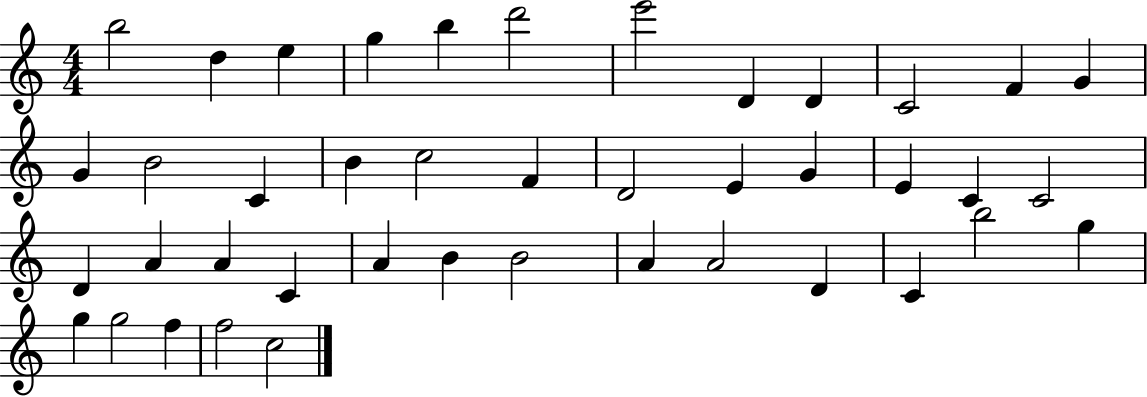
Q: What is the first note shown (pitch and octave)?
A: B5